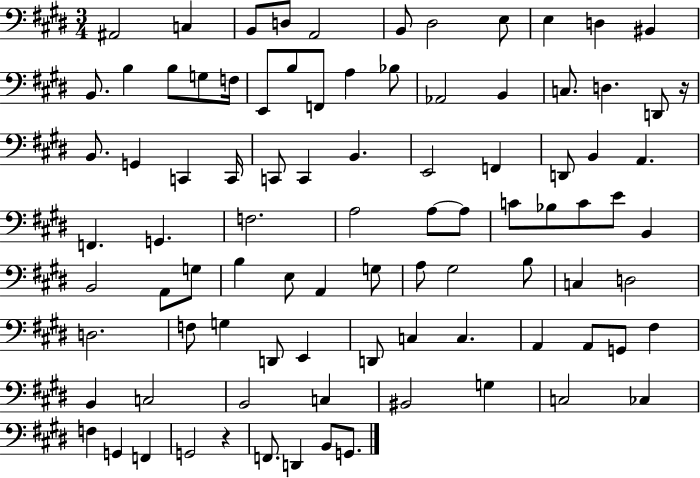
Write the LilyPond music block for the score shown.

{
  \clef bass
  \numericTimeSignature
  \time 3/4
  \key e \major
  ais,2 c4 | b,8 d8 a,2 | b,8 dis2 e8 | e4 d4 bis,4 | \break b,8. b4 b8 g8 f16 | e,8 b8 f,8 a4 bes8 | aes,2 b,4 | c8. d4. d,8 r16 | \break b,8. g,4 c,4 c,16 | c,8 c,4 b,4. | e,2 f,4 | d,8 b,4 a,4. | \break f,4. g,4. | f2. | a2 a8~ a8 | c'8 bes8 c'8 e'8 b,4 | \break b,2 a,8 g8 | b4 e8 a,4 g8 | a8 gis2 b8 | c4 d2 | \break d2. | f8 g4 d,8 e,4 | d,8 c4 c4. | a,4 a,8 g,8 fis4 | \break b,4 c2 | b,2 c4 | bis,2 g4 | c2 ces4 | \break f4 g,4 f,4 | g,2 r4 | f,8. d,4 b,8 g,8. | \bar "|."
}